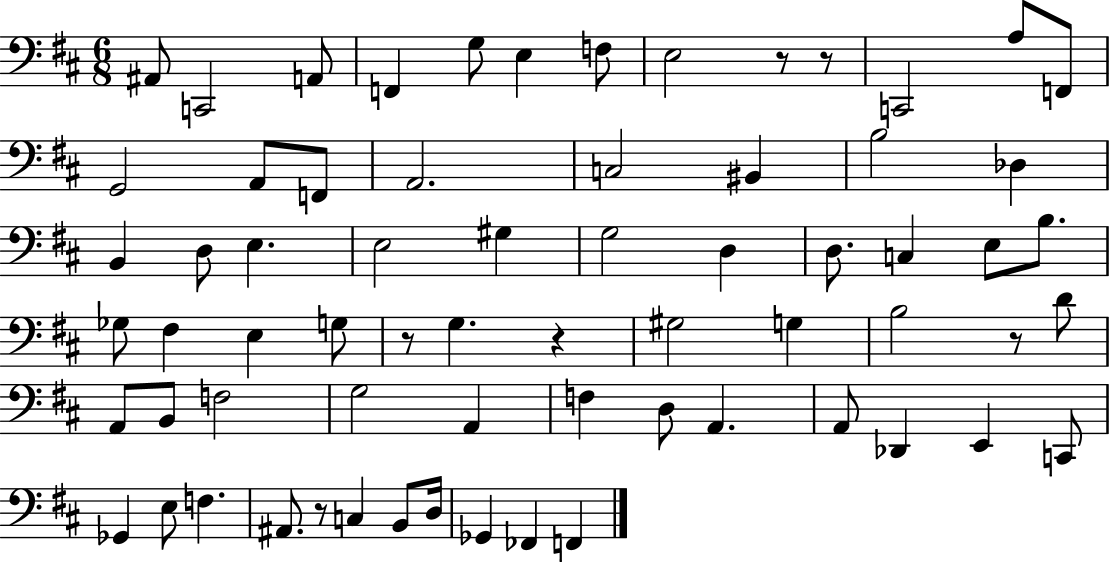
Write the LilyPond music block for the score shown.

{
  \clef bass
  \numericTimeSignature
  \time 6/8
  \key d \major
  ais,8 c,2 a,8 | f,4 g8 e4 f8 | e2 r8 r8 | c,2 a8 f,8 | \break g,2 a,8 f,8 | a,2. | c2 bis,4 | b2 des4 | \break b,4 d8 e4. | e2 gis4 | g2 d4 | d8. c4 e8 b8. | \break ges8 fis4 e4 g8 | r8 g4. r4 | gis2 g4 | b2 r8 d'8 | \break a,8 b,8 f2 | g2 a,4 | f4 d8 a,4. | a,8 des,4 e,4 c,8 | \break ges,4 e8 f4. | ais,8. r8 c4 b,8 d16 | ges,4 fes,4 f,4 | \bar "|."
}